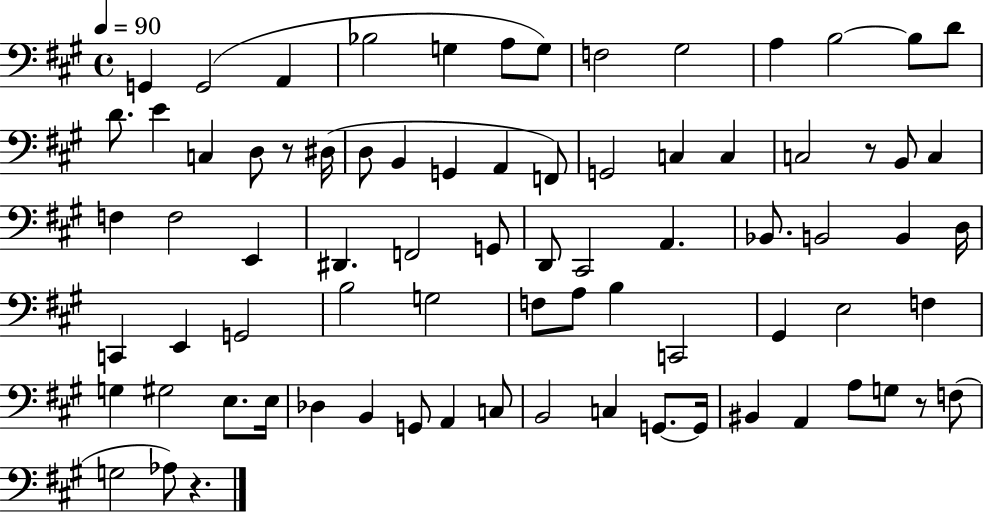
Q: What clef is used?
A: bass